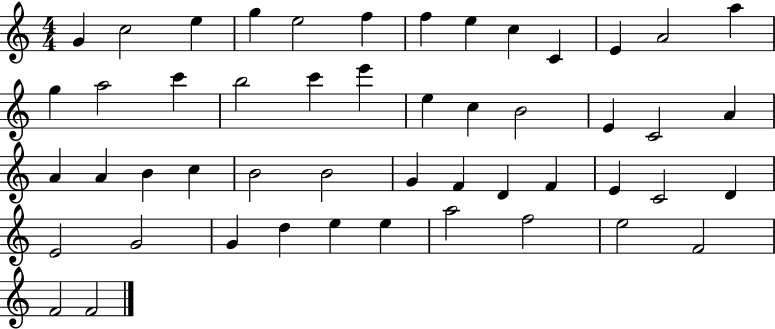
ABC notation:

X:1
T:
M:4/4
L:1/8
K:C
G2 c4 e2 | g2 e4 f2 | f2 e2 c2 C2 | E2 A4 a2 |
g2 a4 c'2 | b4 c'2 e'2 | e2 c2 B4 | E2 C4 A2 |
A2 A2 B2 c2 | B4 B4 | G2 F2 D2 F2 | E2 C4 D2 |
E4 G4 | G2 d2 e2 e2 | a4 f4 | e4 F4 |
F4 F4 |]